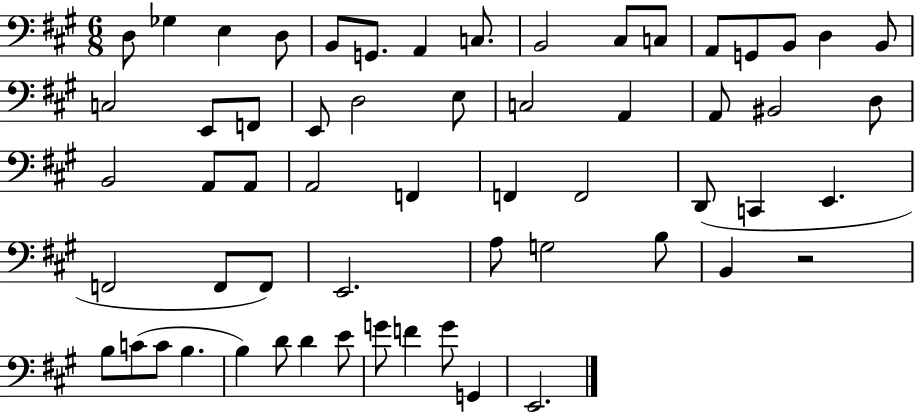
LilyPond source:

{
  \clef bass
  \numericTimeSignature
  \time 6/8
  \key a \major
  d8 ges4 e4 d8 | b,8 g,8. a,4 c8. | b,2 cis8 c8 | a,8 g,8 b,8 d4 b,8 | \break c2 e,8 f,8 | e,8 d2 e8 | c2 a,4 | a,8 bis,2 d8 | \break b,2 a,8 a,8 | a,2 f,4 | f,4 f,2 | d,8( c,4 e,4. | \break f,2 f,8 f,8) | e,2. | a8 g2 b8 | b,4 r2 | \break b8 c'8( c'8 b4. | b4) d'8 d'4 e'8 | g'8 f'4 g'8 g,4 | e,2. | \break \bar "|."
}